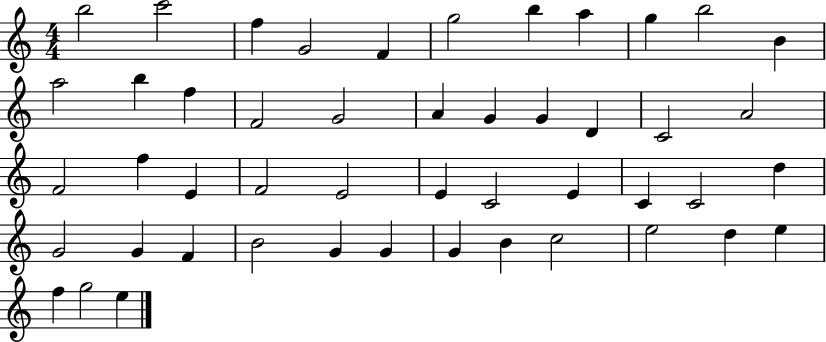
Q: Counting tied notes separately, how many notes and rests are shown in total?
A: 48